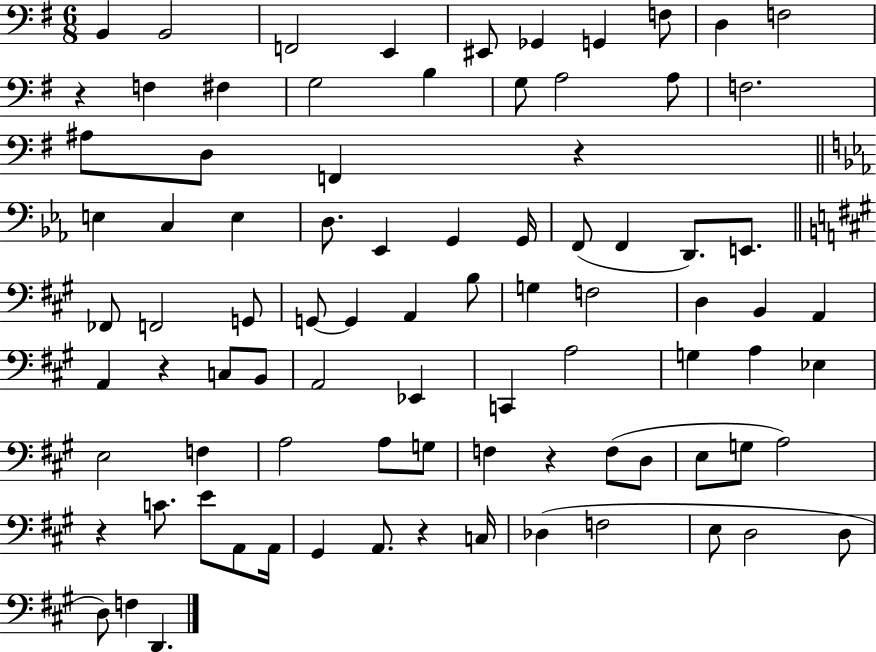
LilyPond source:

{
  \clef bass
  \numericTimeSignature
  \time 6/8
  \key g \major
  b,4 b,2 | f,2 e,4 | eis,8 ges,4 g,4 f8 | d4 f2 | \break r4 f4 fis4 | g2 b4 | g8 a2 a8 | f2. | \break ais8 d8 f,4 r4 | \bar "||" \break \key c \minor e4 c4 e4 | d8. ees,4 g,4 g,16 | f,8( f,4 d,8.) e,8. | \bar "||" \break \key a \major fes,8 f,2 g,8 | g,8~ g,4 a,4 b8 | g4 f2 | d4 b,4 a,4 | \break a,4 r4 c8 b,8 | a,2 ees,4 | c,4 a2 | g4 a4 ees4 | \break e2 f4 | a2 a8 g8 | f4 r4 f8( d8 | e8 g8 a2) | \break r4 c'8. e'8 a,8 a,16 | gis,4 a,8. r4 c16 | des4( f2 | e8 d2 d8 | \break d8) f4 d,4. | \bar "|."
}